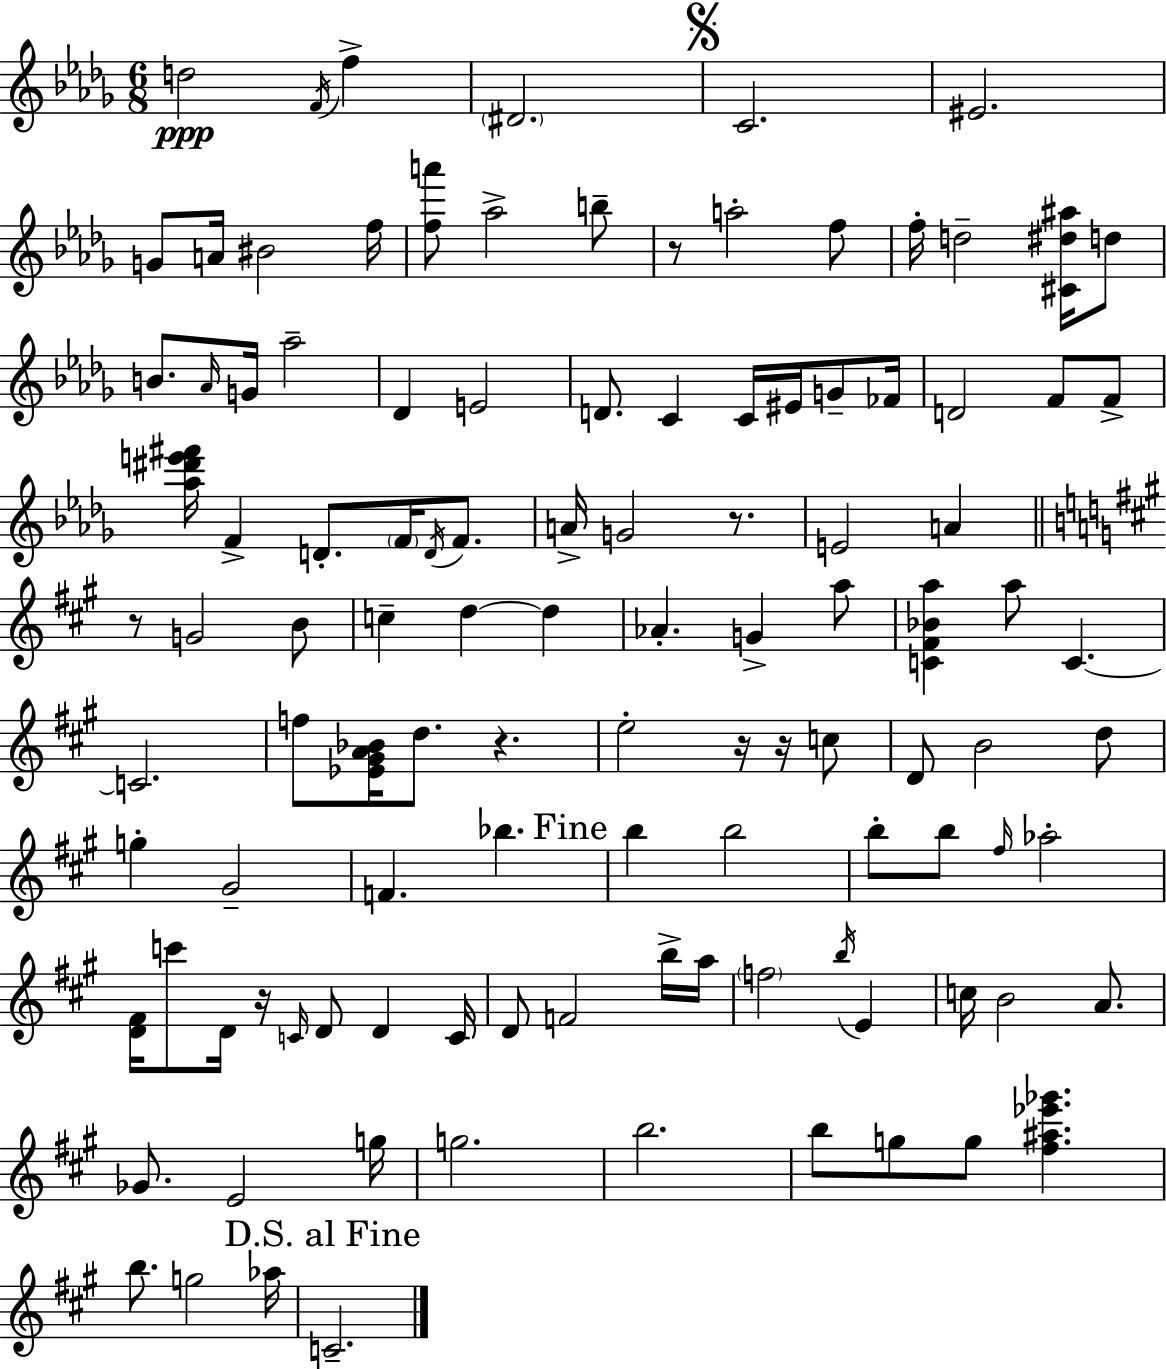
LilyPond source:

{
  \clef treble
  \numericTimeSignature
  \time 6/8
  \key bes \minor
  d''2\ppp \acciaccatura { f'16 } f''4-> | \parenthesize dis'2. | \mark \markup { \musicglyph "scripts.segno" } c'2. | eis'2. | \break g'8 a'16 bis'2 f''16 | <f'' a'''>8 aes''2-> b''8-- | r8 a''2-. f''8 | f''16-. d''2-- <cis' dis'' ais''>16 d''8 | \break b'8. \grace { aes'16 } g'16 aes''2-- | des'4 e'2 | d'8. c'4 c'16 eis'16 g'8-- fes'16 | d'2 f'8 f'8-> | \break <aes'' dis''' e''' fis'''>16 f'4-> d'8.-. \parenthesize f'16 \acciaccatura { d'16 } f'8. | a'16-> g'2 r8. | e'2 a'4 | \bar "||" \break \key a \major r8 g'2 b'8 | c''4-- d''4~ d''4 | aes'4.-. g'4-> a''8 | <c' fis' bes' a''>4 a''8 c'4.~ | \break c'2. | f''8 <ees' gis' a' bes'>16 d''8. r4. | e''2-. r16 r16 c''8 | d'8 b'2 d''8 | \break g''4-. gis'2-- | f'4. bes''4. | \once \override Score.RehearsalMark.break-visibility = #begin-of-line-invisible \once \override Score.RehearsalMark.self-alignment-X = #RIGHT \mark "Fine" b''4 b''2 | b''8-. b''8 \grace { fis''16 } aes''2-. | \break <d' fis'>16 c'''8 d'16 r16 \grace { c'16 } d'8 d'4 c'16 | d'8 f'2 b''16-> a''16 | \parenthesize f''2 \acciaccatura { b''16 } e'4 | c''16 b'2 a'8. | \break ges'8. e'2 g''16 | g''2. | b''2. | b''8 g''8 g''8 <fis'' ais'' ees''' ges'''>4. | \break b''8. g''2 aes''16 | c'2.-- | \once \override Score.RehearsalMark.break-visibility = #begin-of-line-invisible \once \override Score.RehearsalMark.self-alignment-X = #RIGHT \mark "D.S. al Fine" \bar "|."
}